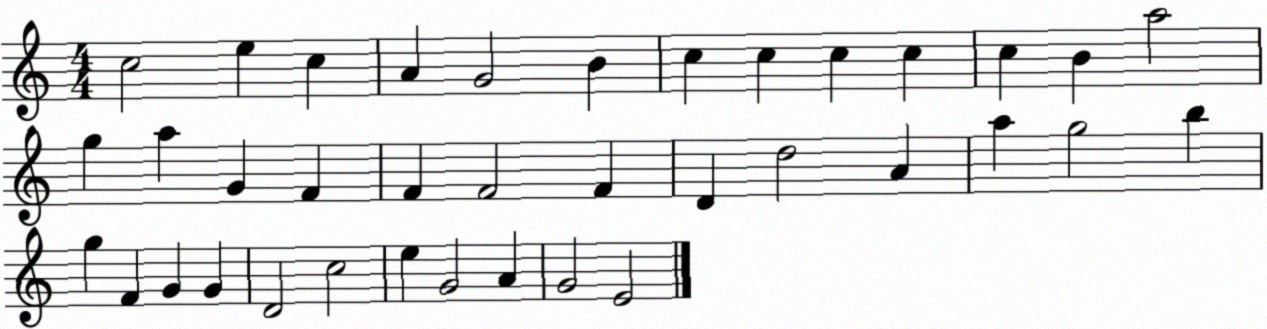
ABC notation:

X:1
T:
M:4/4
L:1/8
K:C
c4 e2 c2 | A2 G4 B2 | c2 c2 c2 c2 | c2 B2 a4 |
g2 a2 G2 F2 | F2 F4 F2 | D2 d4 A2 | a2 g4 b2 |
g2 F2 G2 G2 | D4 c4 | e2 G4 A2 | G4 E4 |]